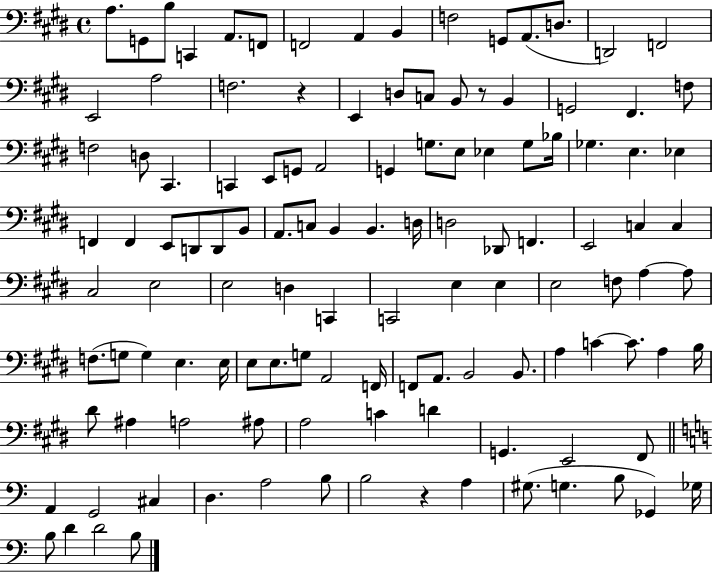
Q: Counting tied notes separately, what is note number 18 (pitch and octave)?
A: F3